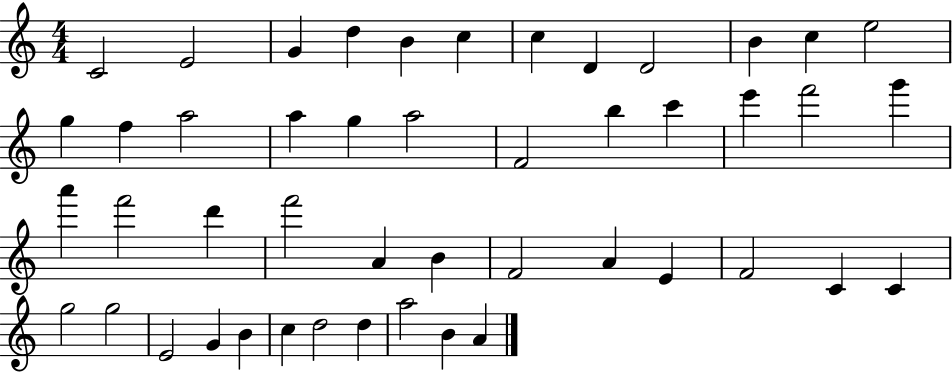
X:1
T:
M:4/4
L:1/8
K:C
C4 E4 | G2 d2 B2 c2 | c2 D2 D4 | B2 c2 e4 |
g2 f2 a4 | a2 g2 a4 | F4 b2 c'2 | e'2 f'4 g'2 |
a'2 f'4 d'2 | f'4 A2 B2 | F4 A2 E2 | F4 C2 C2 |
g4 g4 | E4 G2 B2 | c2 d4 d2 | a4 B2 A2 |]